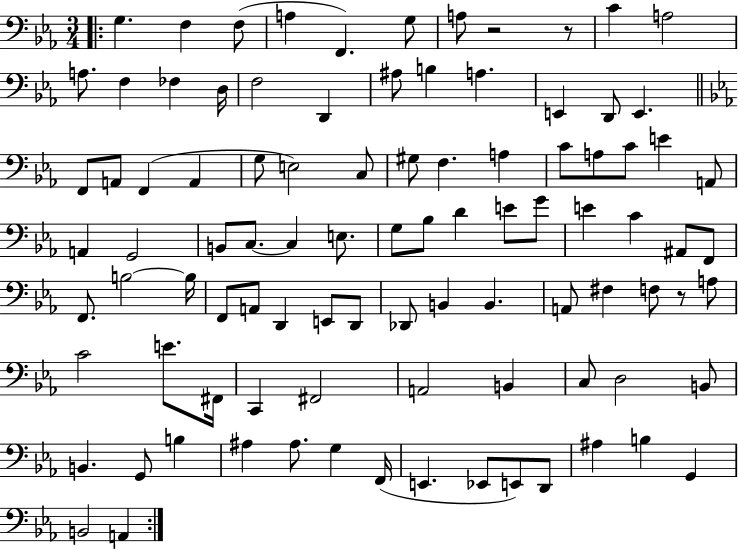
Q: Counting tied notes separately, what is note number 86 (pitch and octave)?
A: E2